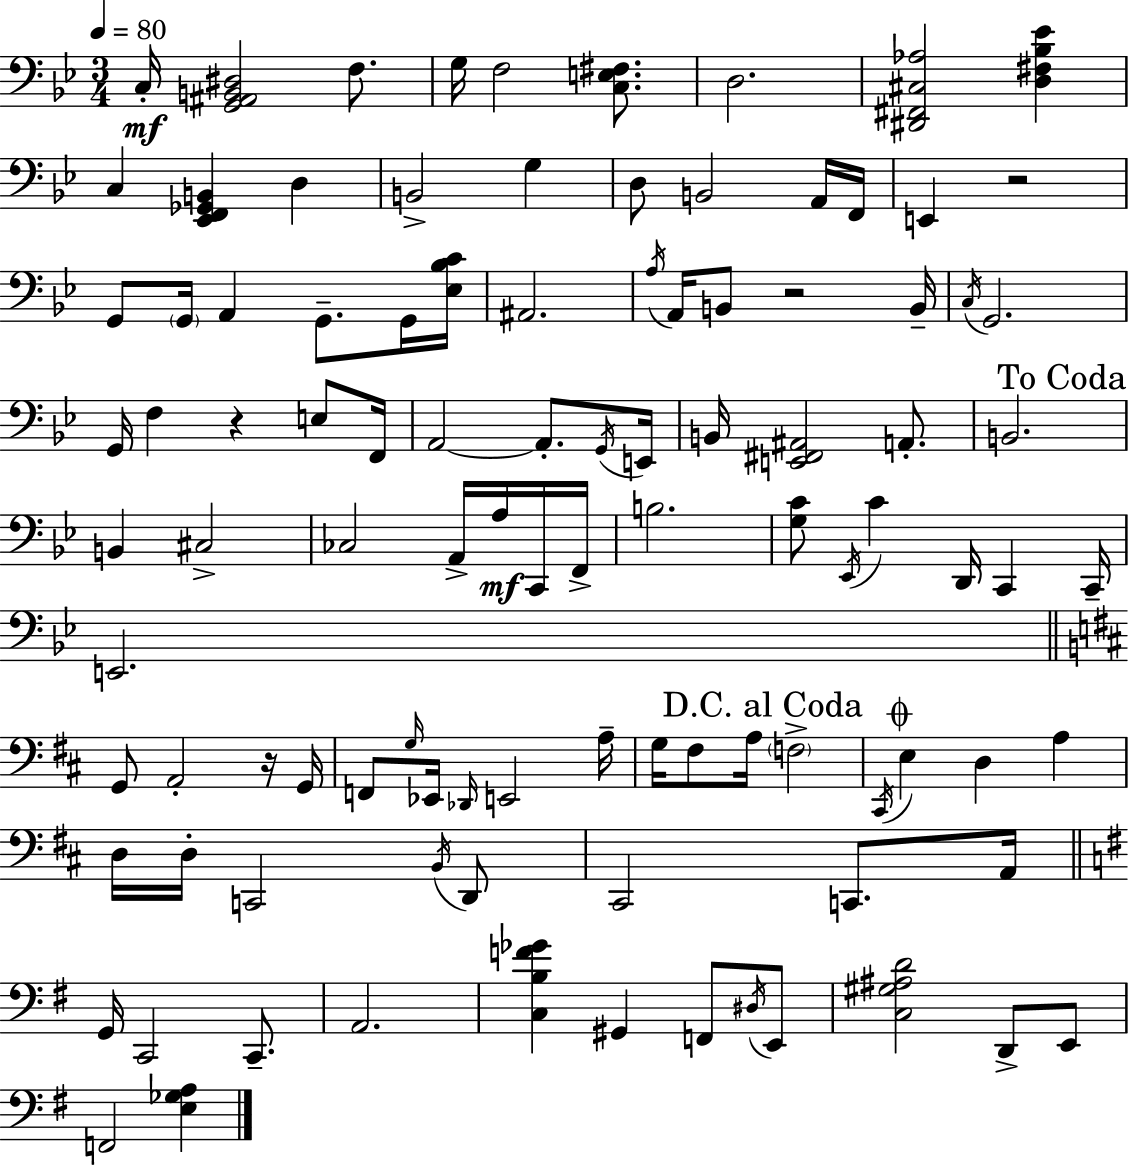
X:1
T:
M:3/4
L:1/8
Q:1/4=80
K:Bb clef=bass
!mf!.C,/2 [G,,^A,,=B,,^D,]4 F,3/2 | G,/2 F,4 [C,=E,^F,]3/2 | D,6 | [^D,,^F,,^C,_A,]4 [=D,^F,B,E]2 |
C,2 [E,,F,,_G,,=B,,]2 D,2 | !accent!=B,,4 G,2 | D, =B,,4 A,,/2 F,,/2 | =E,,2 z4 |
G,, G,,/2 A,,2 !tenuto!G,,3/2 G,,/2 [E,B,C]/2 | ^A,,6 | {/A,/2} A,,/2 =B,, z4 !tenuto!=B,,/2 | {/C,/2} G,,6 |
G,,/2 F,2 z2 =E, F,,/2 | A,,4- .A,,3/2 {/G,,/2} =E,,/2 | =B,,/2 [=E,,^F,,^A,,]4 .=A,,3/2 | =B,,6 "^To Coda"|
=B,,2 !accent!^C,4 | _C,4 !accent!A,,/2 !mf!A,/2 =C,,/2 !accent!F,,/2 | =B,6 | [G,C] {/E,,/2} C2 D,,/2 C,,2 !tenuto!C,,/2 |
=E,,6 ||
K:D clef=bass
G,, .A,,4 z/2 G,,/2 | =F,, {G,/2} _E,,/2 {_D,,/2} =E,,4 !tenuto!A,/2 | G,/2 F, A,/2 !accent!=F,4 "^D.C. al Coda"| {/C,,/2} !coda!E,2 D,2 A,2 |
D,/2 .D,/2 =C,,4 {/B,,/2} D,, | C,,4 =C,,3/2 A,,/2 ||
K:G clef=bass
G,,/2 C,,4 !tenuto!C,,3/2 | A,,6 | [C,B,=F_G]2 ^G,,2 =F,, {/^D,/2} E,, | [C,^G,^A,D]4 !accent!D,, E,, |
=F,,4 [E,_G,A,]2 |]